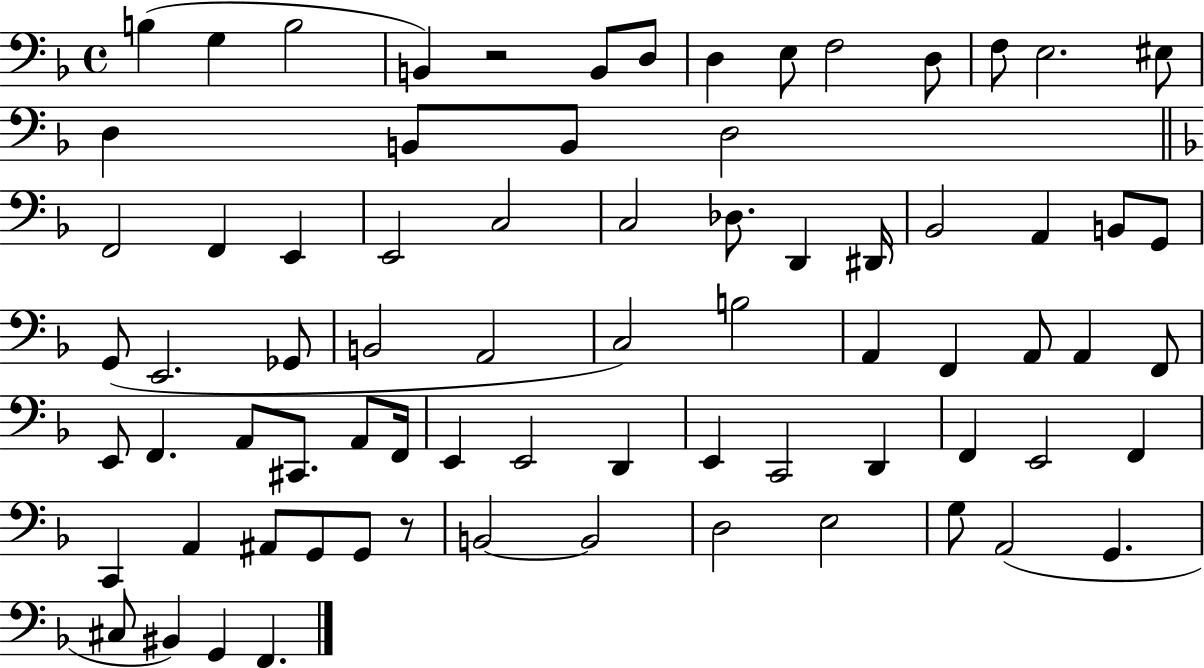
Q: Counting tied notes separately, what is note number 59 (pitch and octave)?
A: A2